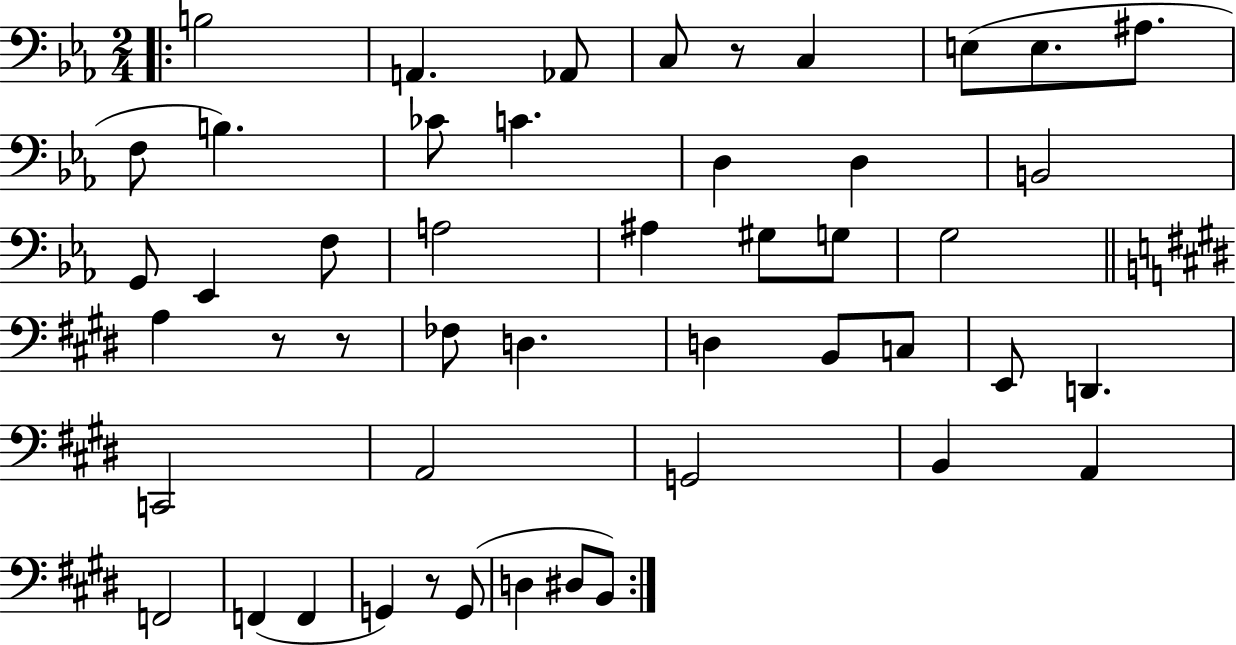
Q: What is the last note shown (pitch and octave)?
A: B2